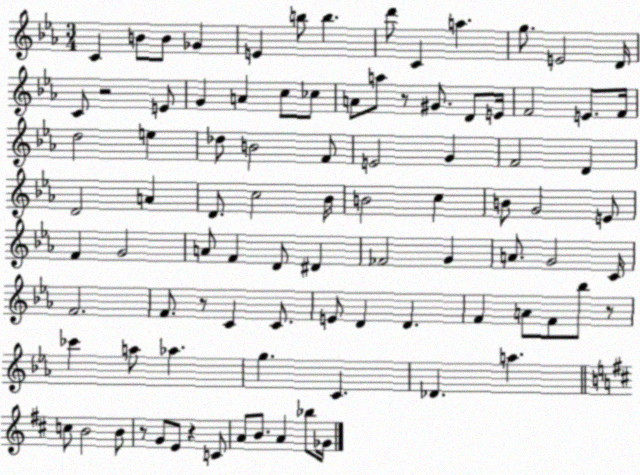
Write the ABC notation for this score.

X:1
T:
M:3/4
L:1/8
K:Eb
C2 =B =B _G2 | =E2 =b =b3 | d' C2 =a3 | g3/2 =E4 D/2 |
C z4 =E | G2 =A2 c _c | =A =a z ^G3/2 D =E/2 | F4 =E3/2 F/2 |
d4 =e2 | _d =B4 F | =E4 G2 | F4 D2 |
D4 =A2 | D3/2 c4 B/2 | =B4 c2 | =B G4 =E |
F2 G4 | =A F2 D ^D2 | _F4 G2 | =A3/2 G4 C/2 |
F6 | F3/2 z C2 C3/2 | =E D2 D3 | F2 =A F b z |
_c'2 =a _a3 | g3 C3 | _D3 =a3 ||
K:D
=c B4 B | z G E z2 =C | A B3/2 A2 _b _G/2 |]